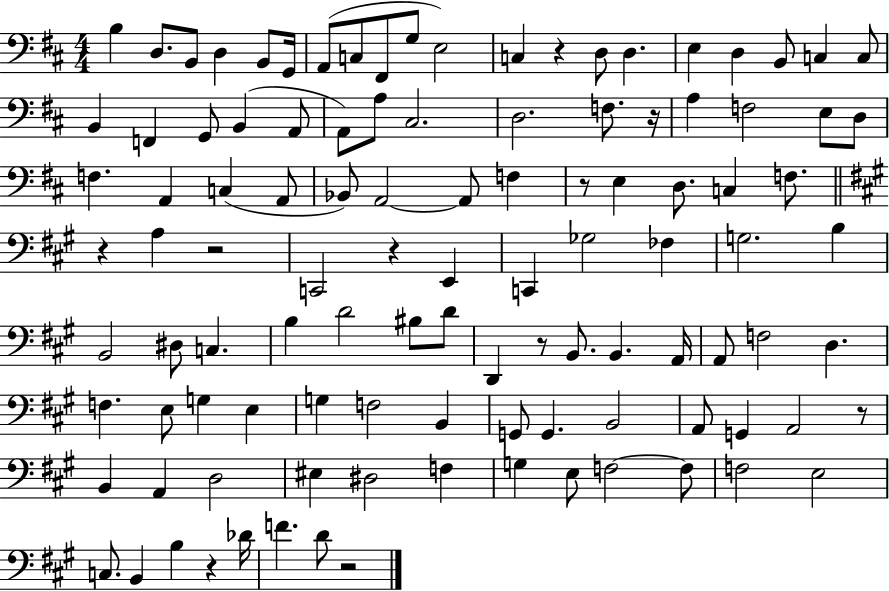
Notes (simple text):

B3/q D3/e. B2/e D3/q B2/e G2/s A2/e C3/e F#2/e G3/e E3/h C3/q R/q D3/e D3/q. E3/q D3/q B2/e C3/q C3/e B2/q F2/q G2/e B2/q A2/e A2/e A3/e C#3/h. D3/h. F3/e. R/s A3/q F3/h E3/e D3/e F3/q. A2/q C3/q A2/e Bb2/e A2/h A2/e F3/q R/e E3/q D3/e. C3/q F3/e. R/q A3/q R/h C2/h R/q E2/q C2/q Gb3/h Fb3/q G3/h. B3/q B2/h D#3/e C3/q. B3/q D4/h B#3/e D4/e D2/q R/e B2/e. B2/q. A2/s A2/e F3/h D3/q. F3/q. E3/e G3/q E3/q G3/q F3/h B2/q G2/e G2/q. B2/h A2/e G2/q A2/h R/e B2/q A2/q D3/h E#3/q D#3/h F3/q G3/q E3/e F3/h F3/e F3/h E3/h C3/e. B2/q B3/q R/q Db4/s F4/q. D4/e R/h